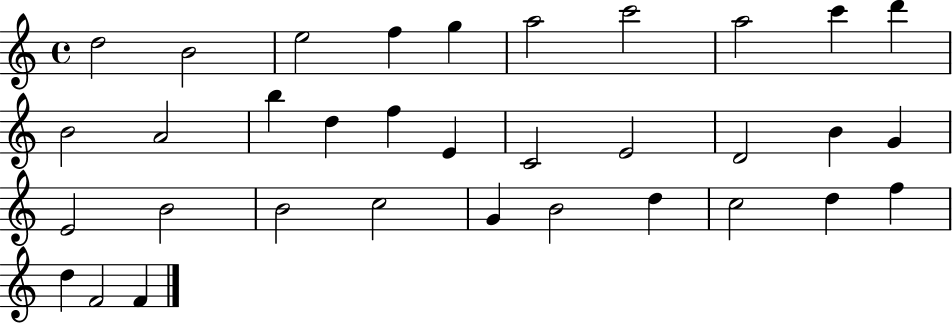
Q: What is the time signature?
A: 4/4